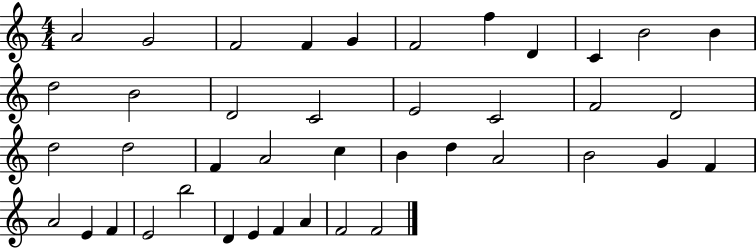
A4/h G4/h F4/h F4/q G4/q F4/h F5/q D4/q C4/q B4/h B4/q D5/h B4/h D4/h C4/h E4/h C4/h F4/h D4/h D5/h D5/h F4/q A4/h C5/q B4/q D5/q A4/h B4/h G4/q F4/q A4/h E4/q F4/q E4/h B5/h D4/q E4/q F4/q A4/q F4/h F4/h